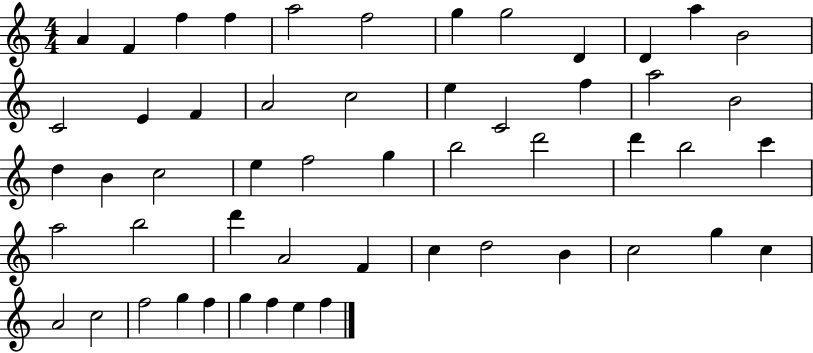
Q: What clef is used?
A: treble